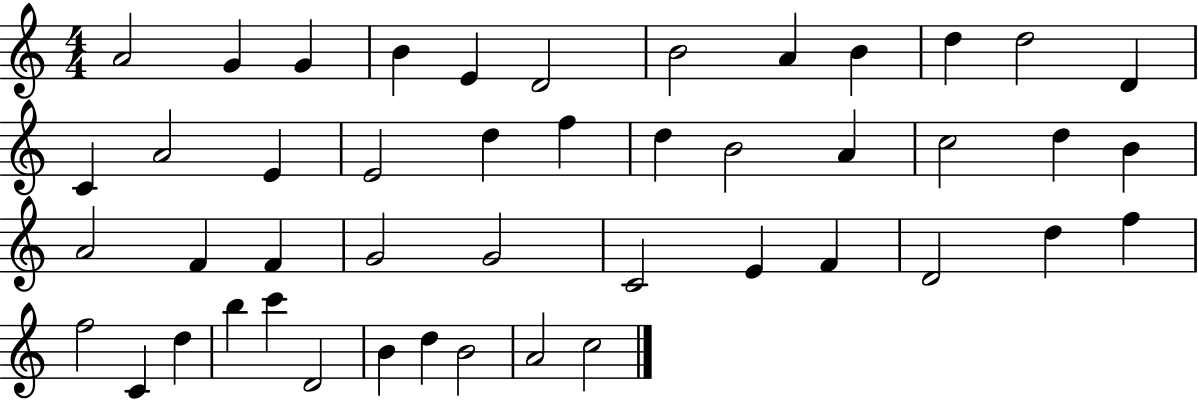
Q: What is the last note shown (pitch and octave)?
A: C5